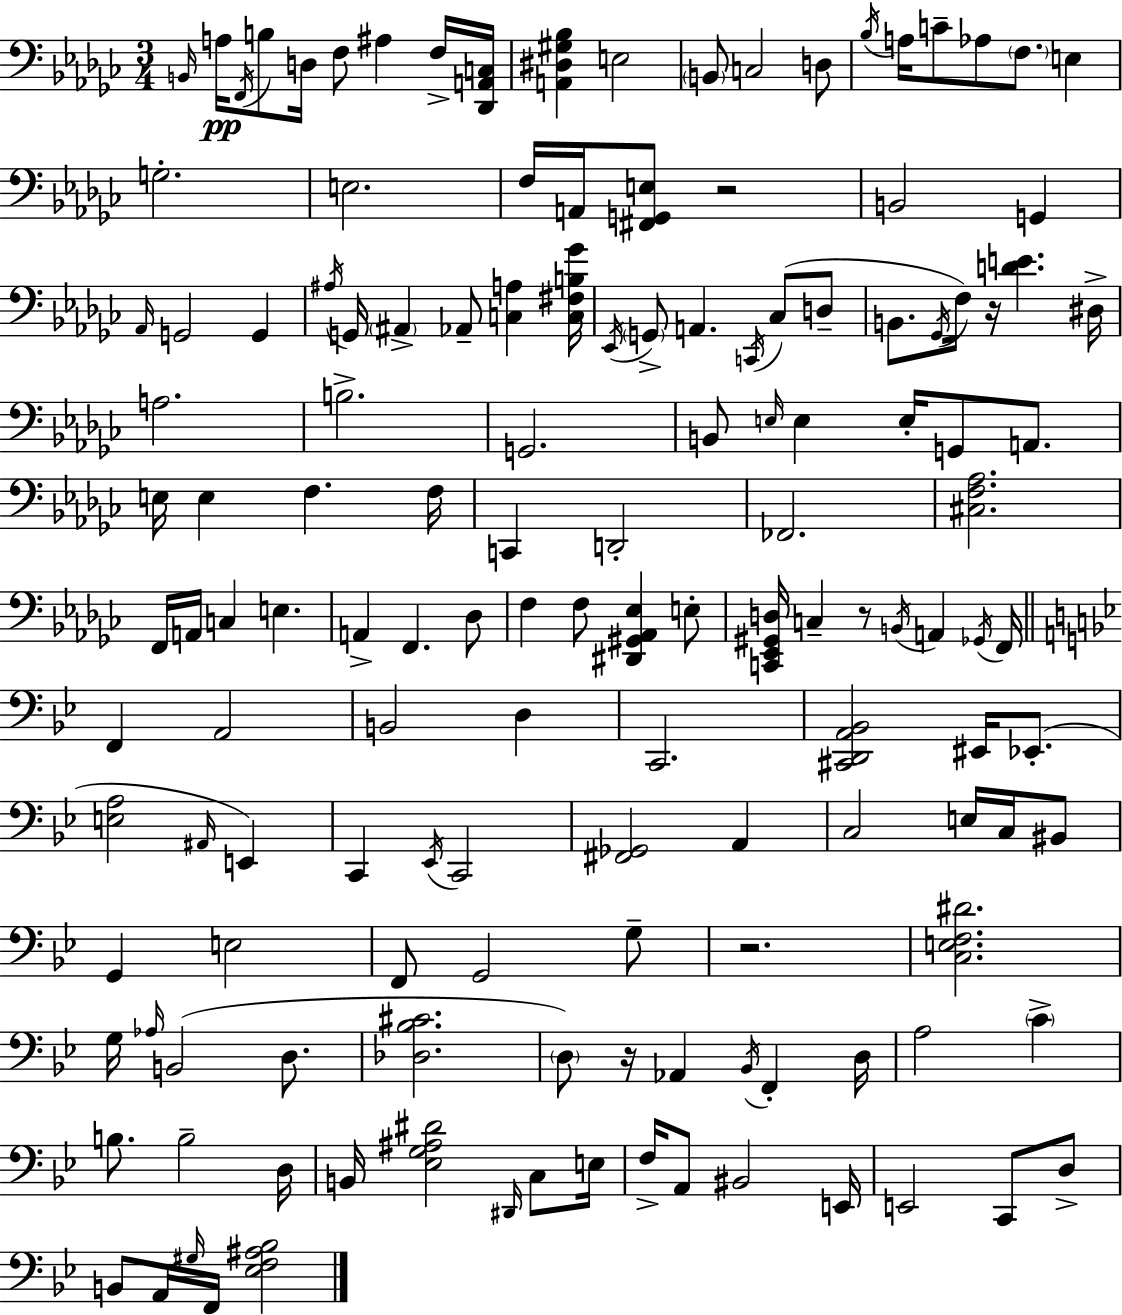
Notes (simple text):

{B2/s} A3/s {F2/s} B3/e D3/s F3/e A#3/q F3/s [Db2,A2,C3]/s [A2,D#3,G#3,Bb3]/q E3/h B2/e C3/h D3/e {Bb3/s} A3/s C4/e Ab3/e F3/e. E3/q G3/h. E3/h. F3/s A2/s [F#2,G2,E3]/e R/h B2/h G2/q {Ab2/s} G2/h G2/q {A#3/s} G2/s A#2/q Ab2/e [C3,A3]/q [C3,F#3,B3,Gb4]/s {Eb2/s} G2/e A2/q. {C2/s} Cb3/e D3/e B2/e. {Gb2/s} F3/s R/s [D4,E4]/q. D#3/s A3/h. B3/h. G2/h. B2/e {E3/s} E3/q E3/s G2/e A2/e. E3/s E3/q F3/q. F3/s C2/q D2/h Fb2/h. [C#3,F3,Ab3]/h. F2/s A2/s C3/q E3/q. A2/q F2/q. Db3/e F3/q F3/e [D#2,G#2,Ab2,Eb3]/q E3/e [C2,Eb2,G#2,D3]/s C3/q R/e {B2/s} A2/q {Gb2/s} F2/s F2/q A2/h B2/h D3/q C2/h. [C#2,D2,A2,Bb2]/h E#2/s Eb2/e. [E3,A3]/h {A#2/s} E2/q C2/q {Eb2/s} C2/h [F#2,Gb2]/h A2/q C3/h E3/s C3/s B#2/e G2/q E3/h F2/e G2/h G3/e R/h. [C3,E3,F3,D#4]/h. G3/s {Ab3/s} B2/h D3/e. [Db3,Bb3,C#4]/h. D3/e R/s Ab2/q {Bb2/s} F2/q D3/s A3/h C4/q B3/e. B3/h D3/s B2/s [Eb3,G3,A#3,D#4]/h {D#2/s} C3/e E3/s F3/s A2/e B#2/h E2/s E2/h C2/e D3/e B2/e A2/s {G#3/s} F2/s [Eb3,F3,A#3,Bb3]/h